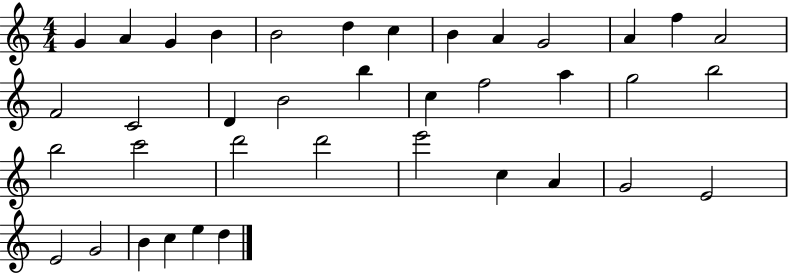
{
  \clef treble
  \numericTimeSignature
  \time 4/4
  \key c \major
  g'4 a'4 g'4 b'4 | b'2 d''4 c''4 | b'4 a'4 g'2 | a'4 f''4 a'2 | \break f'2 c'2 | d'4 b'2 b''4 | c''4 f''2 a''4 | g''2 b''2 | \break b''2 c'''2 | d'''2 d'''2 | e'''2 c''4 a'4 | g'2 e'2 | \break e'2 g'2 | b'4 c''4 e''4 d''4 | \bar "|."
}